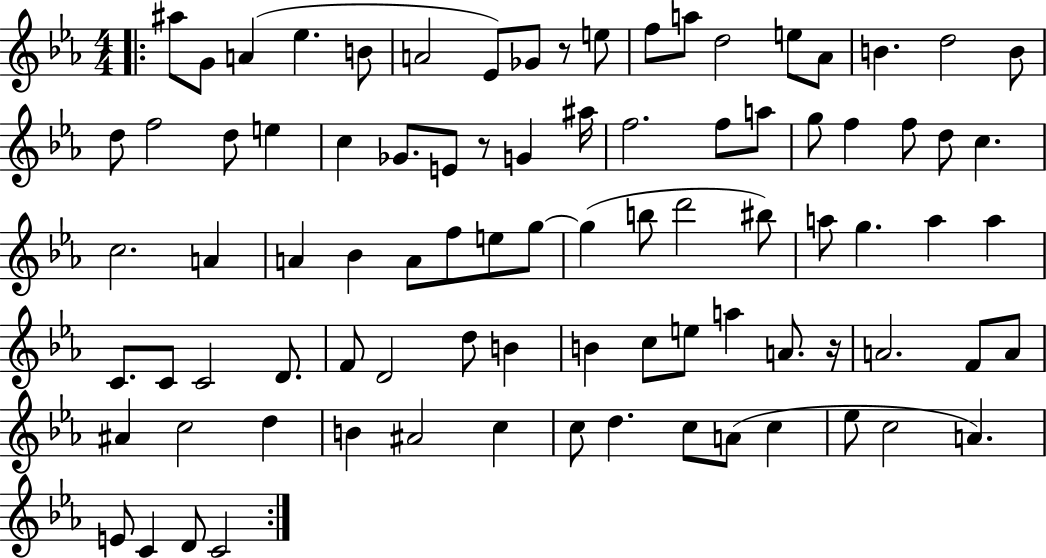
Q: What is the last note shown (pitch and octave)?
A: C4